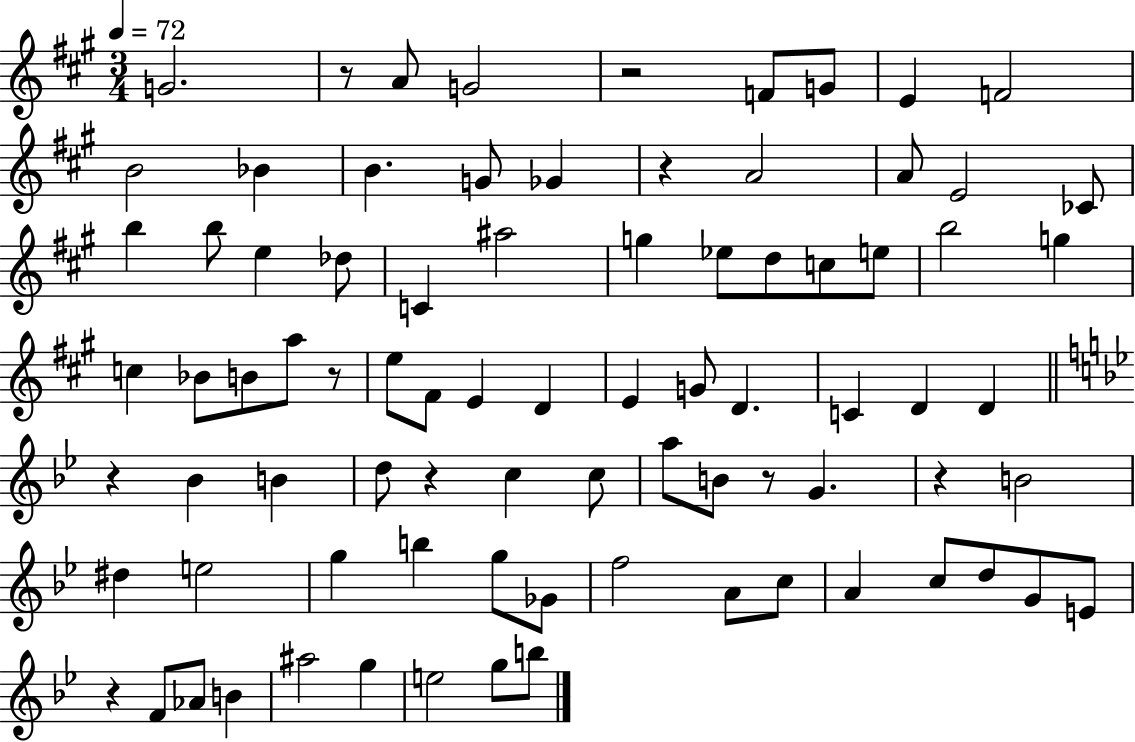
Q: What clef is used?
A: treble